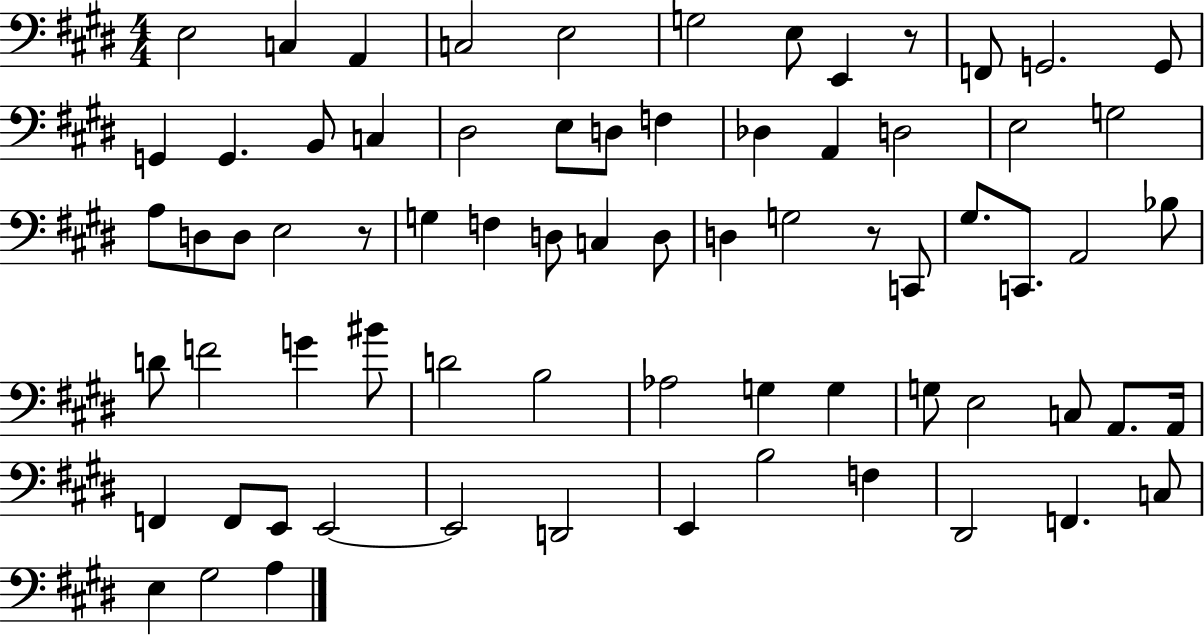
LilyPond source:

{
  \clef bass
  \numericTimeSignature
  \time 4/4
  \key e \major
  e2 c4 a,4 | c2 e2 | g2 e8 e,4 r8 | f,8 g,2. g,8 | \break g,4 g,4. b,8 c4 | dis2 e8 d8 f4 | des4 a,4 d2 | e2 g2 | \break a8 d8 d8 e2 r8 | g4 f4 d8 c4 d8 | d4 g2 r8 c,8 | gis8. c,8. a,2 bes8 | \break d'8 f'2 g'4 bis'8 | d'2 b2 | aes2 g4 g4 | g8 e2 c8 a,8. a,16 | \break f,4 f,8 e,8 e,2~ | e,2 d,2 | e,4 b2 f4 | dis,2 f,4. c8 | \break e4 gis2 a4 | \bar "|."
}